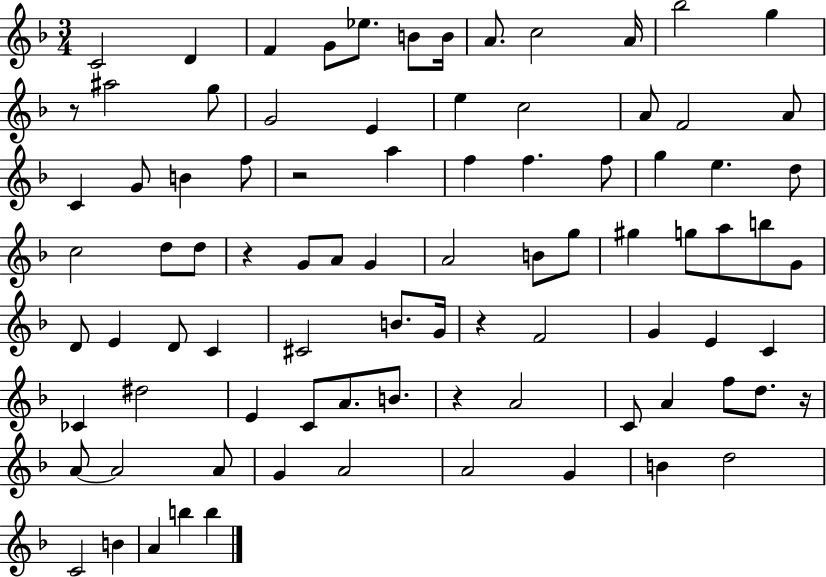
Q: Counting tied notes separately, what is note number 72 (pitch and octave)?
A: G4